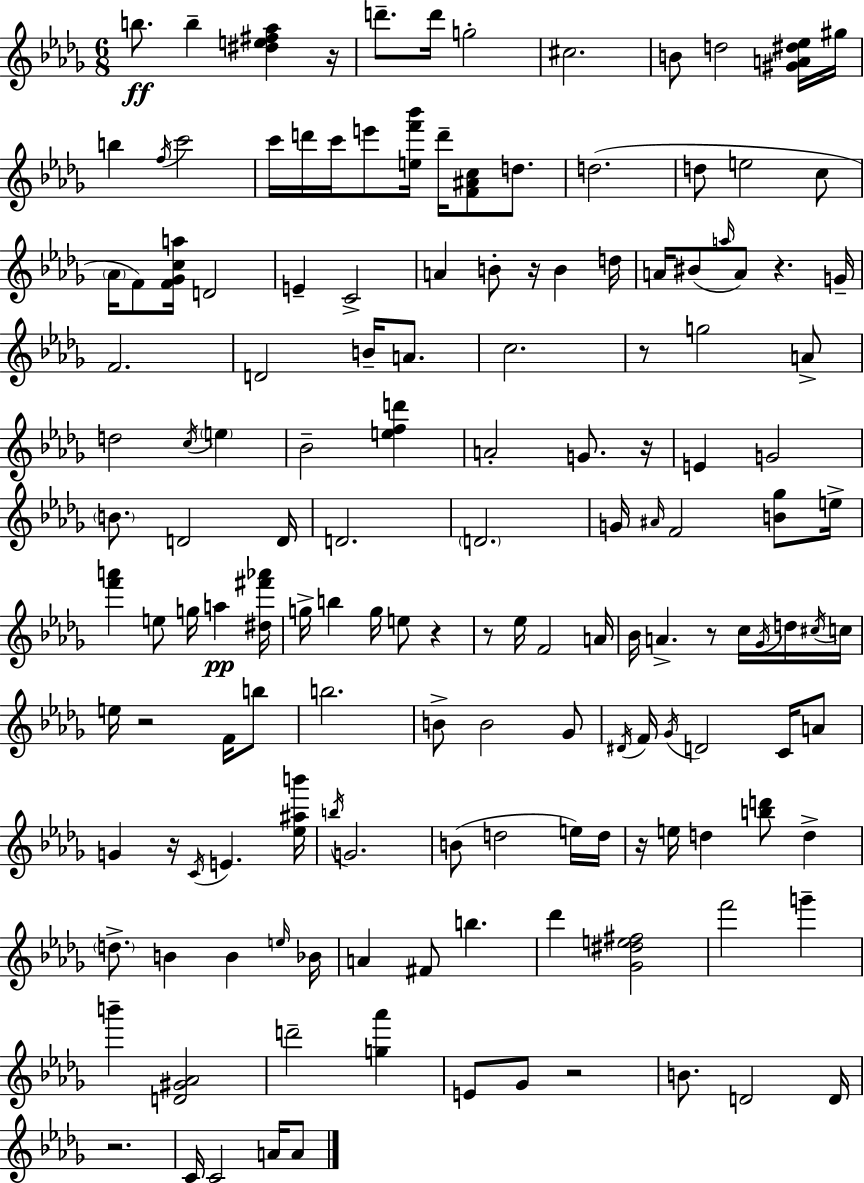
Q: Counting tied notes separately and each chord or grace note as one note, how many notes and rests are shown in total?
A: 151